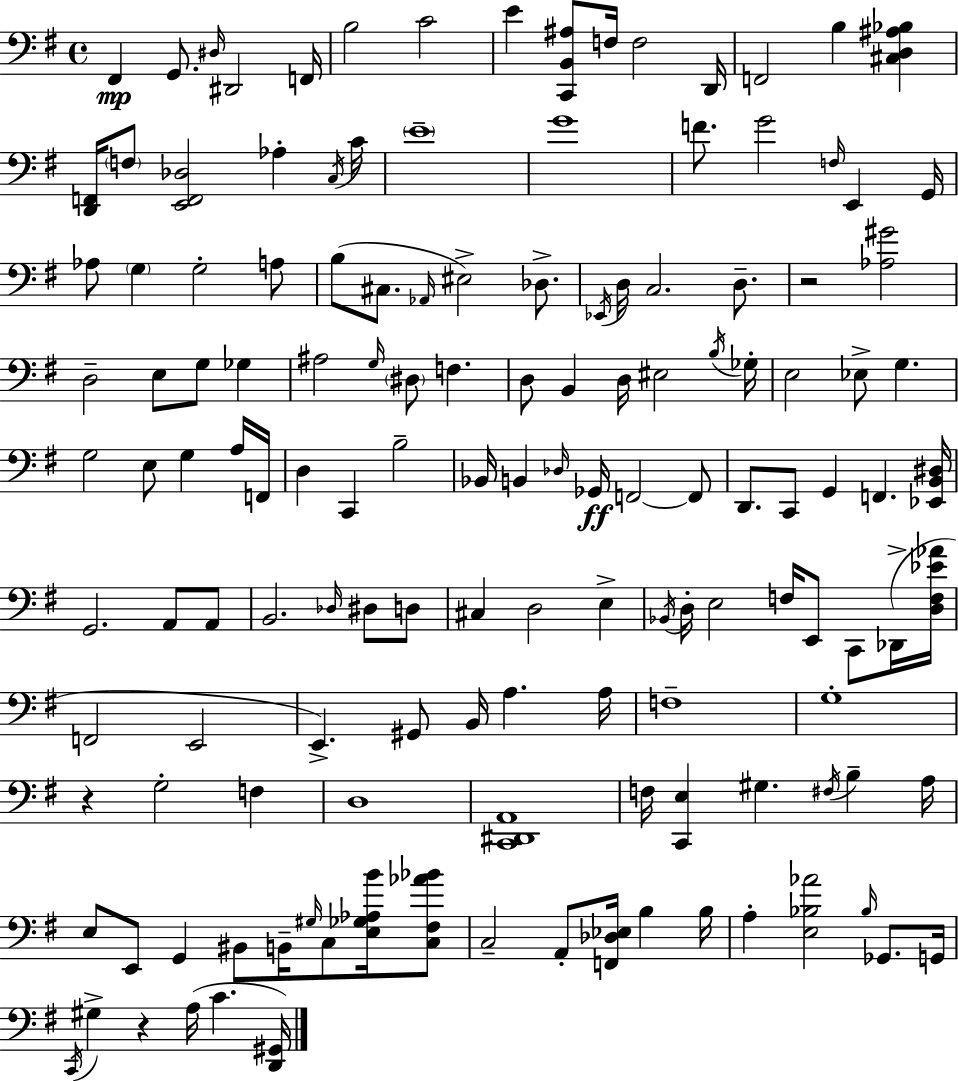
{
  \clef bass
  \time 4/4
  \defaultTimeSignature
  \key g \major
  fis,4\mp g,8. \grace { dis16 } dis,2 f,16 | b2 c'2 | e'4 <c, b, ais>8 f16 f2 d,16 | f,2 b4 <cis d ais bes>4 | \break <d, f,>16 \parenthesize f8 <e, f, des>2 aes4-. \acciaccatura { c16 } c'16 | \parenthesize e'1-- | g'1 | f'8. g'2 \grace { f16 } e,4 g,16 | \break aes8 \parenthesize g4 g2-. a8 | b8( cis8. \grace { aes,16 } eis2->) des8.-> | \acciaccatura { ees,16 } d16 c2. d8.-- | r2 <aes gis'>2 | \break d2-- e8 g8 ges4 | ais2 \grace { g16 } \parenthesize dis8 f4. | d8 b,4 d16 eis2 \acciaccatura { b16 } ges16-. | e2 ees8-> g4. | \break g2 e8 g4 a16 f,16 | d4 c,4 b2-- | bes,16 b,4 \grace { des16 } ges,16\ff f,2~ f,8 | d,8. c,8 g,4 f,4. <ees, b, dis>16 | \break g,2. a,8 a,8 | b,2. \grace { des16 } dis8 d8 | cis4 d2 e4-> | \acciaccatura { bes,16 } d16-. e2 f16 e,8 c,8 des,16->( <d f ees' aes'>16 | \break f,2 e,2 | e,4.->) gis,8 b,16 a4. a16 | f1-- | g1-. | \break r4 g2-. f4 | d1 | <c, dis, a,>1 | f16 <c, e>4 gis4. \acciaccatura { fis16 } b4-- a16 | \break e8 e,8 g,4 bis,8 b,16-- \grace { gis16 } c8 <e ges aes b'>16 <c fis aes' bes'>8 | c2-- a,8-. <f, des ees>16 b4 b16 | a4-. <e bes aes'>2 \grace { bes16 } ges,8. g,16 | \acciaccatura { c,16 } gis4-> r4 a16( c'4. <d, gis,>16) | \break \bar "|."
}